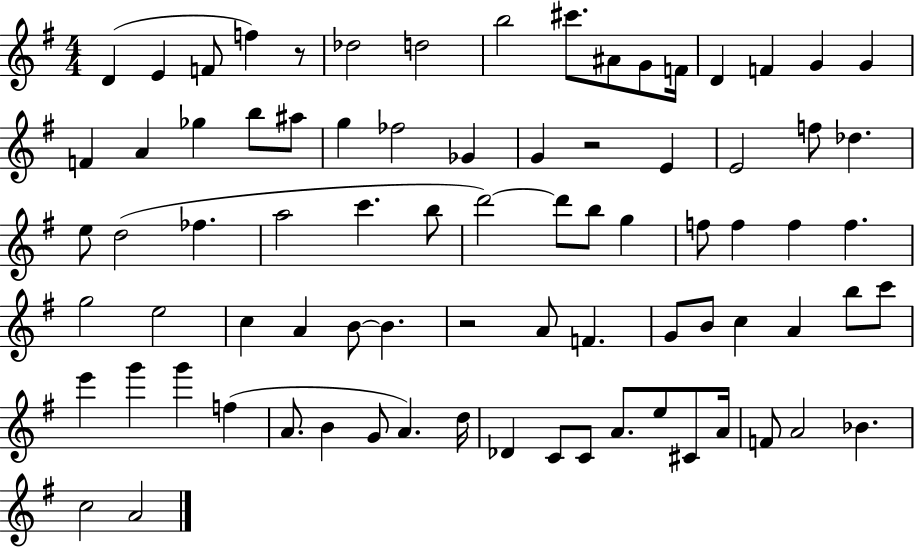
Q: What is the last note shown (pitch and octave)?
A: A4